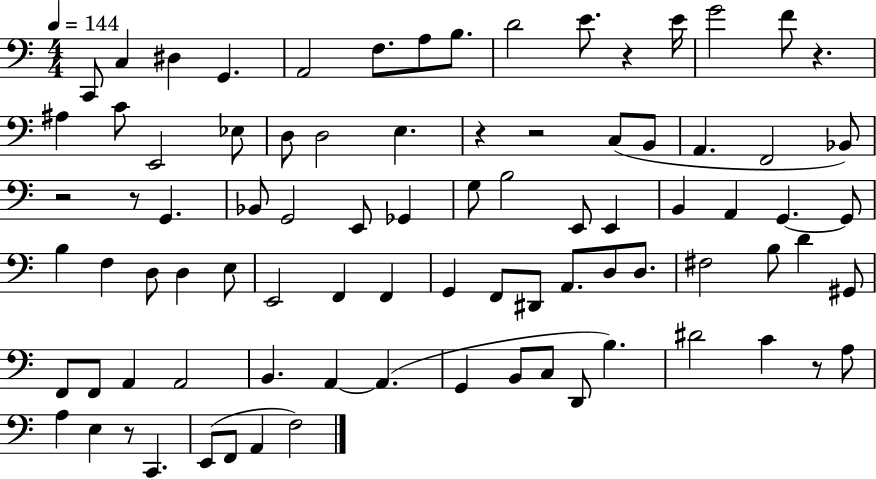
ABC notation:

X:1
T:
M:4/4
L:1/8
Q:1/4=144
K:C clef=bass
C,, C,2 ^D,2 G,,3 | A,,4 F,3/2 A, B,3/2 | D4 E3/2 z2 E/2 | G4 F z3 |
^A,2 C E,,4 _E, | D, D,4 E,3 | z2 z4 (C, B,, | A,,3 F,,4 _B,,) |
z4 z G,,3 | _B,, G,,4 E,, _G,,2 | G, B,4 E,, E,,2 | B,,2 A,,2 G,,3- G,, |
B,2 F,2 D, D,2 E, | E,,4 F,,2 F,,2 | G,,2 F,, ^D,, A,,3/2 =D, =D,3/2 | ^F,4 B, D2 ^G,, |
F,, F,, A,,2 A,,4 | B,,3 A,,2- (A,,3 | G,,2 B,, C, D,, B,3) | ^D4 C2 z A, |
A,2 E,2 z C,,3 | (E,, F,, A,,2 F,4) |]